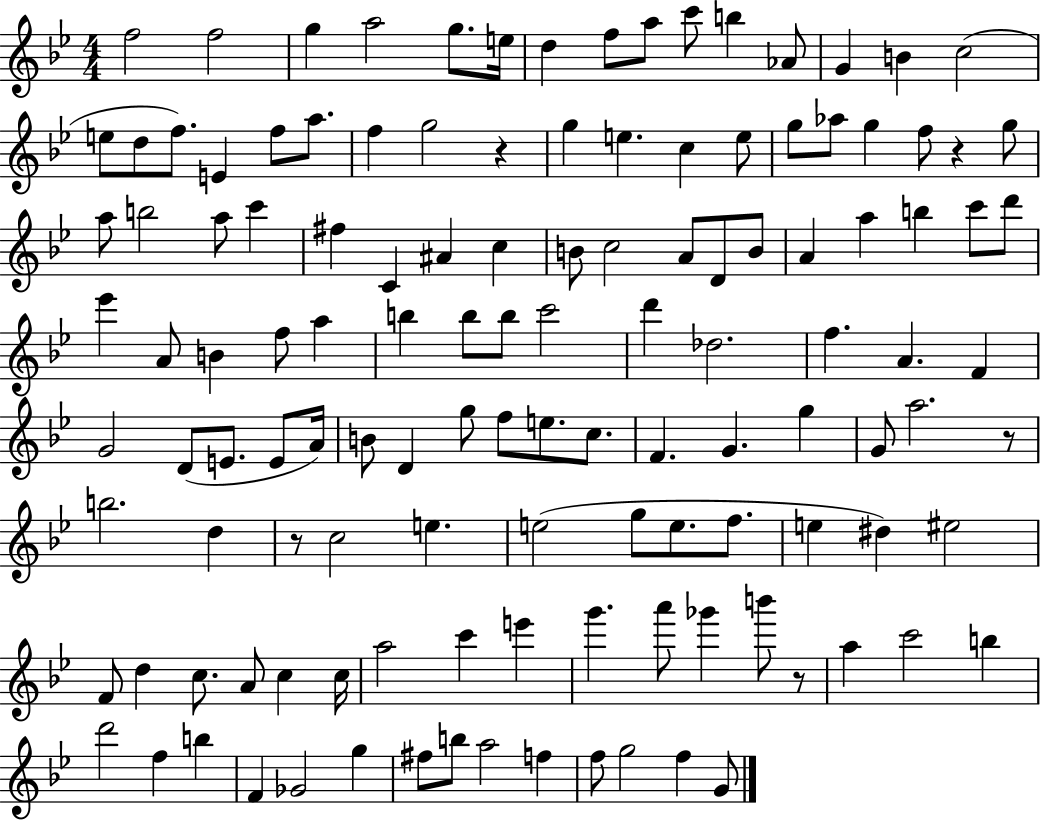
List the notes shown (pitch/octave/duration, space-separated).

F5/h F5/h G5/q A5/h G5/e. E5/s D5/q F5/e A5/e C6/e B5/q Ab4/e G4/q B4/q C5/h E5/e D5/e F5/e. E4/q F5/e A5/e. F5/q G5/h R/q G5/q E5/q. C5/q E5/e G5/e Ab5/e G5/q F5/e R/q G5/e A5/e B5/h A5/e C6/q F#5/q C4/q A#4/q C5/q B4/e C5/h A4/e D4/e B4/e A4/q A5/q B5/q C6/e D6/e Eb6/q A4/e B4/q F5/e A5/q B5/q B5/e B5/e C6/h D6/q Db5/h. F5/q. A4/q. F4/q G4/h D4/e E4/e. E4/e A4/s B4/e D4/q G5/e F5/e E5/e. C5/e. F4/q. G4/q. G5/q G4/e A5/h. R/e B5/h. D5/q R/e C5/h E5/q. E5/h G5/e E5/e. F5/e. E5/q D#5/q E#5/h F4/e D5/q C5/e. A4/e C5/q C5/s A5/h C6/q E6/q G6/q. A6/e Gb6/q B6/e R/e A5/q C6/h B5/q D6/h F5/q B5/q F4/q Gb4/h G5/q F#5/e B5/e A5/h F5/q F5/e G5/h F5/q G4/e